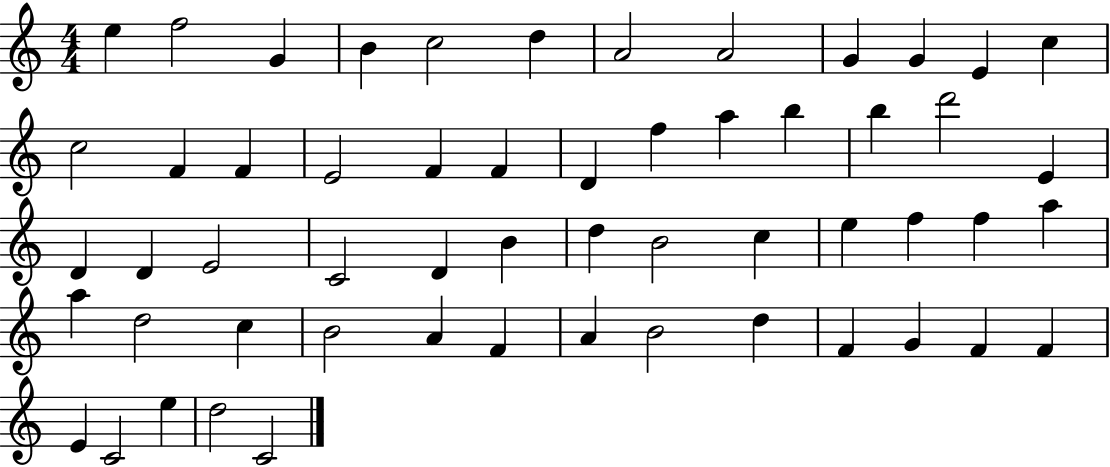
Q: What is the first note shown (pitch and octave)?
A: E5